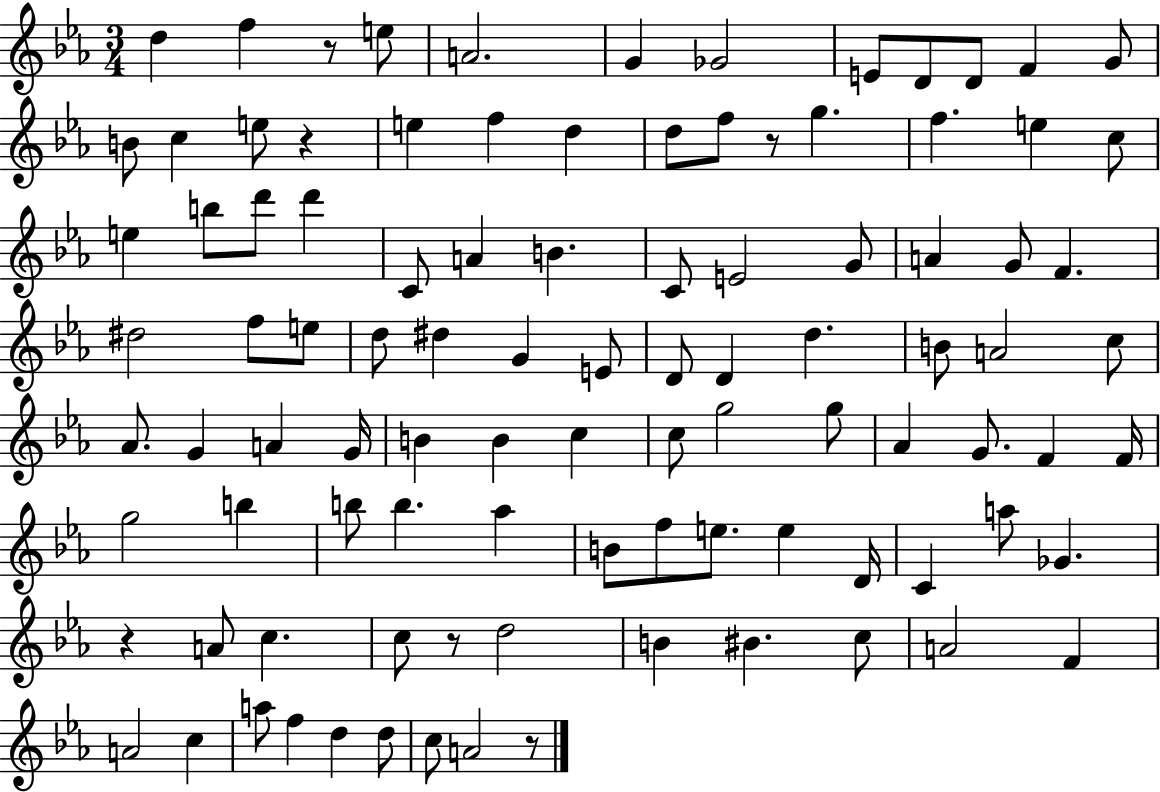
{
  \clef treble
  \numericTimeSignature
  \time 3/4
  \key ees \major
  d''4 f''4 r8 e''8 | a'2. | g'4 ges'2 | e'8 d'8 d'8 f'4 g'8 | \break b'8 c''4 e''8 r4 | e''4 f''4 d''4 | d''8 f''8 r8 g''4. | f''4. e''4 c''8 | \break e''4 b''8 d'''8 d'''4 | c'8 a'4 b'4. | c'8 e'2 g'8 | a'4 g'8 f'4. | \break dis''2 f''8 e''8 | d''8 dis''4 g'4 e'8 | d'8 d'4 d''4. | b'8 a'2 c''8 | \break aes'8. g'4 a'4 g'16 | b'4 b'4 c''4 | c''8 g''2 g''8 | aes'4 g'8. f'4 f'16 | \break g''2 b''4 | b''8 b''4. aes''4 | b'8 f''8 e''8. e''4 d'16 | c'4 a''8 ges'4. | \break r4 a'8 c''4. | c''8 r8 d''2 | b'4 bis'4. c''8 | a'2 f'4 | \break a'2 c''4 | a''8 f''4 d''4 d''8 | c''8 a'2 r8 | \bar "|."
}